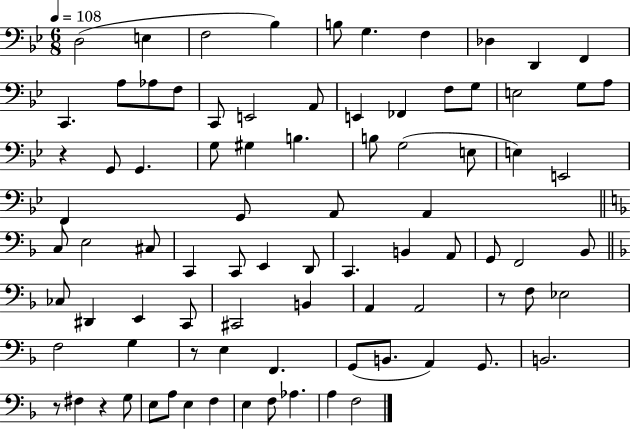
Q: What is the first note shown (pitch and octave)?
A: D3